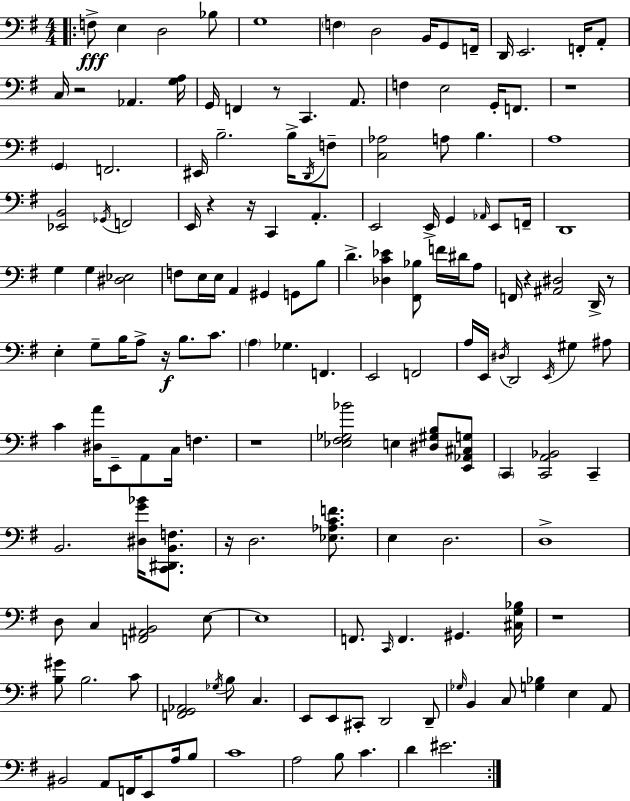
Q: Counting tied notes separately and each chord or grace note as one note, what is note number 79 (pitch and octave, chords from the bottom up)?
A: F2